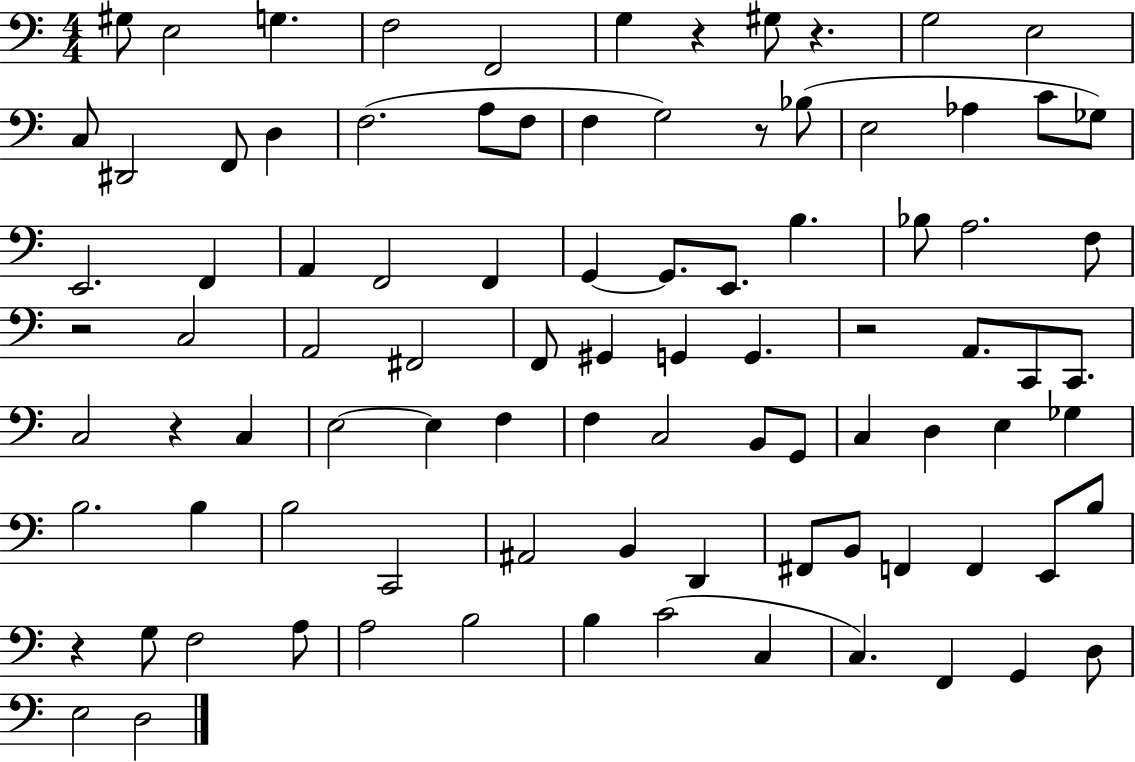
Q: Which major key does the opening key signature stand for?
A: C major